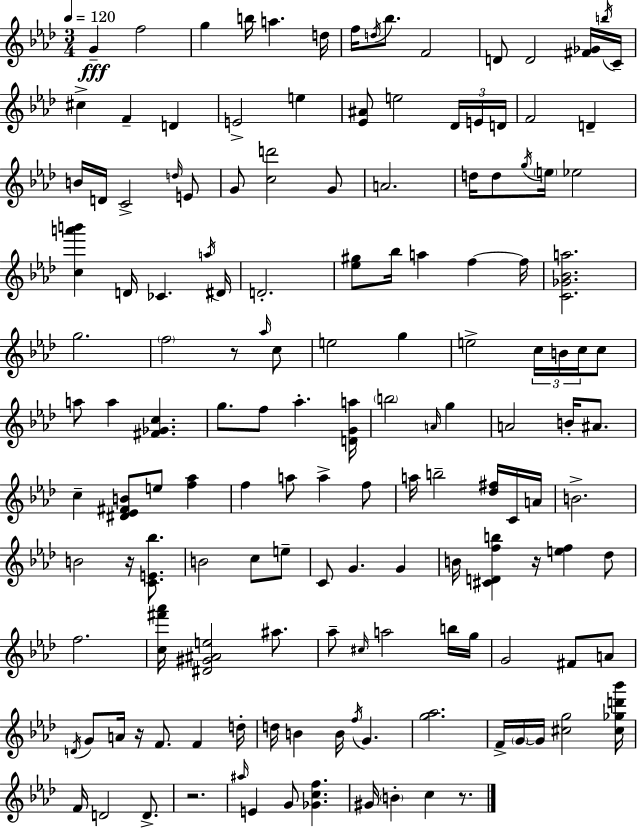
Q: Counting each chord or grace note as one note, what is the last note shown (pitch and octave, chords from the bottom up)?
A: C5